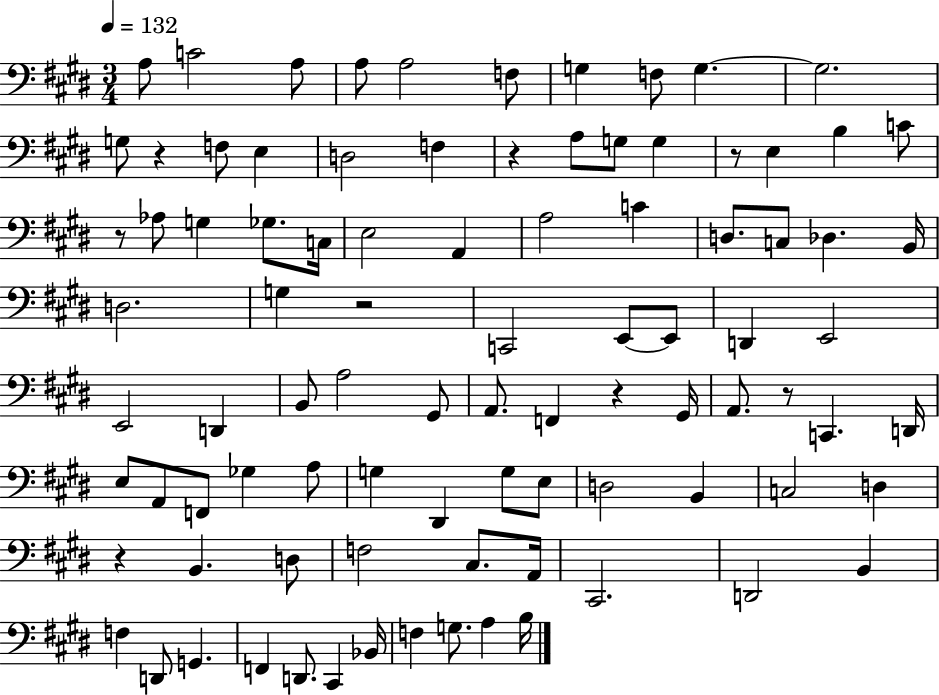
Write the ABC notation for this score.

X:1
T:
M:3/4
L:1/8
Q:1/4=132
K:E clef=bass
A, =C4 A, | A, A,4 =F, | =G,2 =F, =G,3- | =G,6 |
=G, z2 =F, E,2 | =D,4 =F,2 | z2 A, =G, =G,2 | z E,2 B,2 =C |
z _A, =G,2 _G,3/2 =C,/2 | E,4 A,,2 | A,4 =C2 | =D,3/2 =C, _D,3 B,,/2 |
=D,6 | =G,2 z4 | =C,,4 E,,- E,, | =D,,2 E,,4 |
E,,4 =D,,2 | B,, A,4 G,, | A,,3/2 =F,,2 z2 G,,/2 | A,,3/2 z =C,,3 =D,,/2 |
E, A,, =F,, _G,2 A, | =G,2 D,,2 =G, E, | =D,4 B,,2 | =C,4 =D,2 |
z2 B,,3 =D, | =F,4 C,3/2 A,,/2 | C,,6 | =D,,4 B,,2 |
=F,2 =D,, =G,,3 | =F,,2 =D,,3/2 C,,2 _B,,/2 | =F,2 =G,3/2 A,2 B,/2 |]